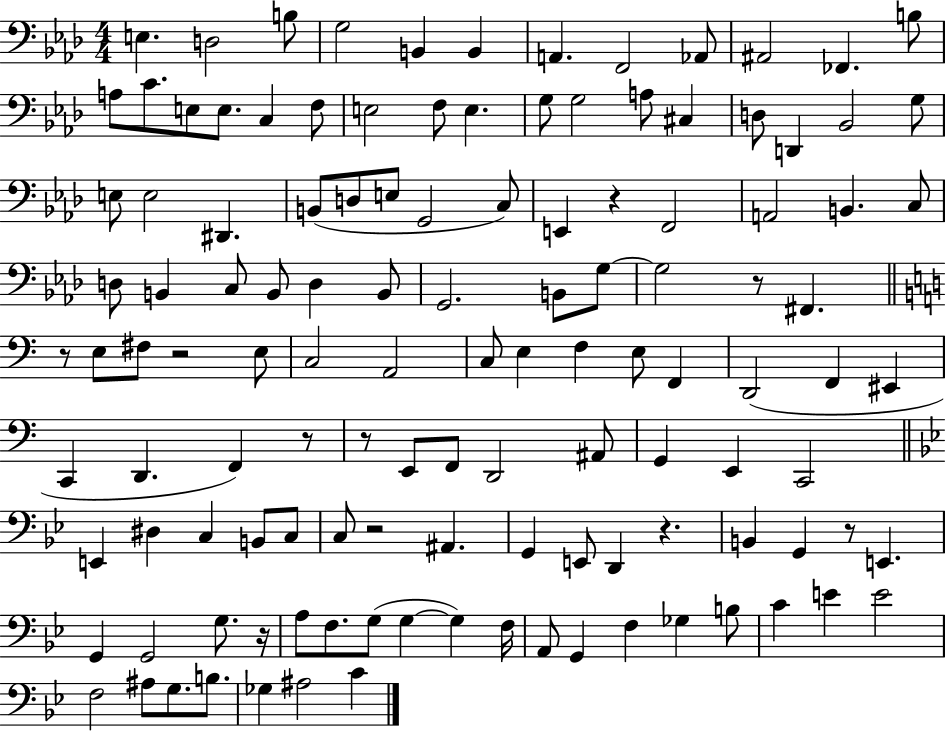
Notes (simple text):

E3/q. D3/h B3/e G3/h B2/q B2/q A2/q. F2/h Ab2/e A#2/h Fb2/q. B3/e A3/e C4/e. E3/e E3/e. C3/q F3/e E3/h F3/e E3/q. G3/e G3/h A3/e C#3/q D3/e D2/q Bb2/h G3/e E3/e E3/h D#2/q. B2/e D3/e E3/e G2/h C3/e E2/q R/q F2/h A2/h B2/q. C3/e D3/e B2/q C3/e B2/e D3/q B2/e G2/h. B2/e G3/e G3/h R/e F#2/q. R/e E3/e F#3/e R/h E3/e C3/h A2/h C3/e E3/q F3/q E3/e F2/q D2/h F2/q E#2/q C2/q D2/q. F2/q R/e R/e E2/e F2/e D2/h A#2/e G2/q E2/q C2/h E2/q D#3/q C3/q B2/e C3/e C3/e R/h A#2/q. G2/q E2/e D2/q R/q. B2/q G2/q R/e E2/q. G2/q G2/h G3/e. R/s A3/e F3/e. G3/e G3/q G3/q F3/s A2/e G2/q F3/q Gb3/q B3/e C4/q E4/q E4/h F3/h A#3/e G3/e. B3/e. Gb3/q A#3/h C4/q